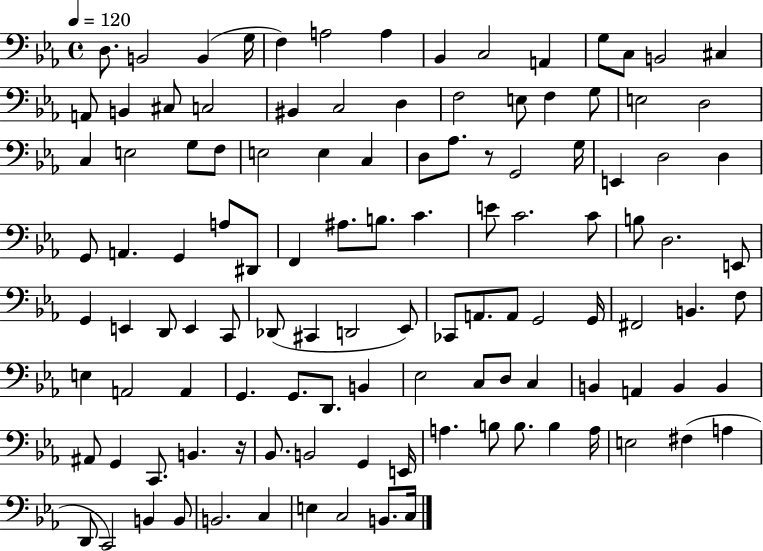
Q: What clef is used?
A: bass